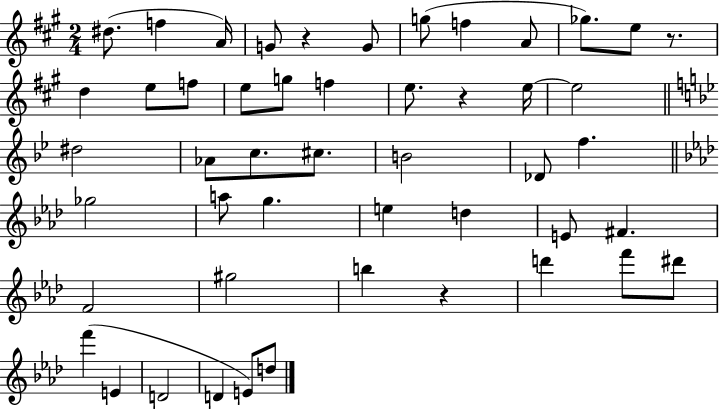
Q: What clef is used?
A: treble